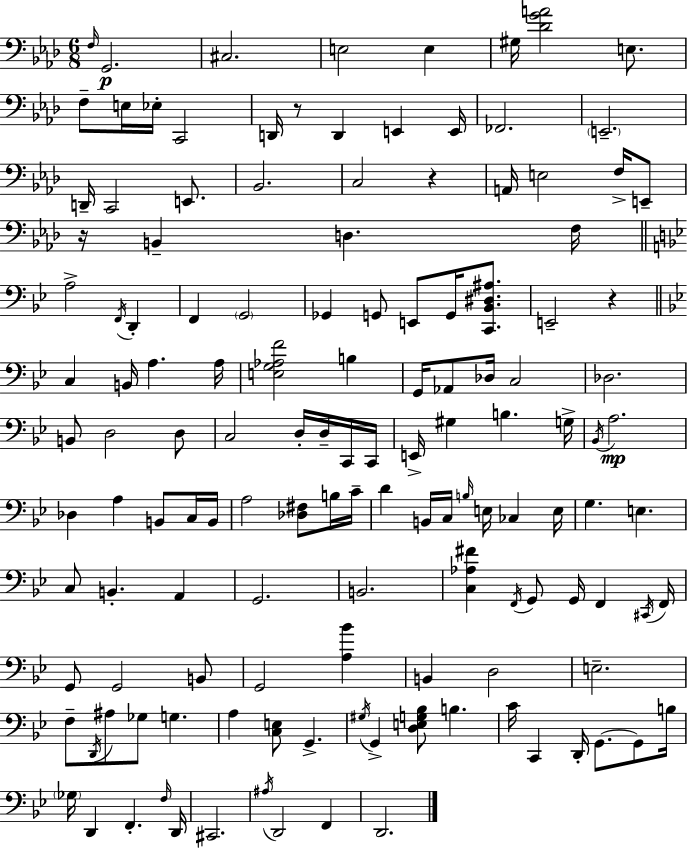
X:1
T:
M:6/8
L:1/8
K:Ab clef=bass
{F,/2} !p!G,,6 | ^C,6 | =E,4 =E,2 | ^G,/2 [D=G=A]4 =E,3/2 |
!tenuto!F, =E,/2 ._E,/2 C,,4 | =D,,/2 z =D,,2 =E,,2 =E,,/2 | _F,,6 | !tenuto!=E,,6 |
!tenuto!=D,,/2 C,,4 =E,,3/2 | B,,6 | C,4 z2 | =A,,/2 =E,4 !accent!F,/2 !tenuto!=E,, |
z/2 !tenuto!=B,,2 =D,3 F,/2 ||
K:Bb clef=bass
!accent!A,4 {/F,,/2} .D,,2 | F,,2 G,,4 | _G,,2 =G,, =E,, =G,,/2 [C,,B,,^D,^A,]3/2 | !tenuto!=E,,4 z2 ||
K:Bb clef=bass
C,2 =B,,/2 A,3 A,/2 | [=E,G,_A,F]4 =B,2 | G,,/2 _A,, _D,/2 C,4 | _D,6 |
=B,, D,4 D, | C,4 .D,/2 !tenuto!D,/2 C,,/2 C,,/2 | !accent!=E,,/2 ^G,2 =B,3 !accent!=G,/2 | {/B,,/2} !mp!A,6 |
_D,2 A,2 =B,, C,/2 =B,,/2 | A,4 [_D,^F,] =B,/2 !tenuto!C/2 | D2 =B,,/2 C,/2 {=B,/2} =E,/2 _C,2 =E,/2 | G,3 =E,3 |
C, .=B,,3 A,,2 | G,,6 | =B,,6 | [C,_A,^F]2 {/=F,,/2} G,, G,,/2 =F,,2 {/^C,,/2} =F,,/2 |
G,, G,,4 =B,, | G,,4 [A,B]2 | =B,,2 D,4 | !tenuto!=E,6 |
!tenuto!F, {/D,,/2} ^A, _G, =G,3 | A,2 [C,=E,] !accent!G,,3 | {/^G,/2} !accent!=G,,2 [D,=E,=G,B,] =B,3 | C/2 C,,2 .D,,/2 G,,3/2- G,, =B,/2 |
_G,/2 D,,2 .F,,3 {F,/2} D,,/2 | ^C,,6 | {/^A,/2} D,,4 F,,2 | D,,6 |]